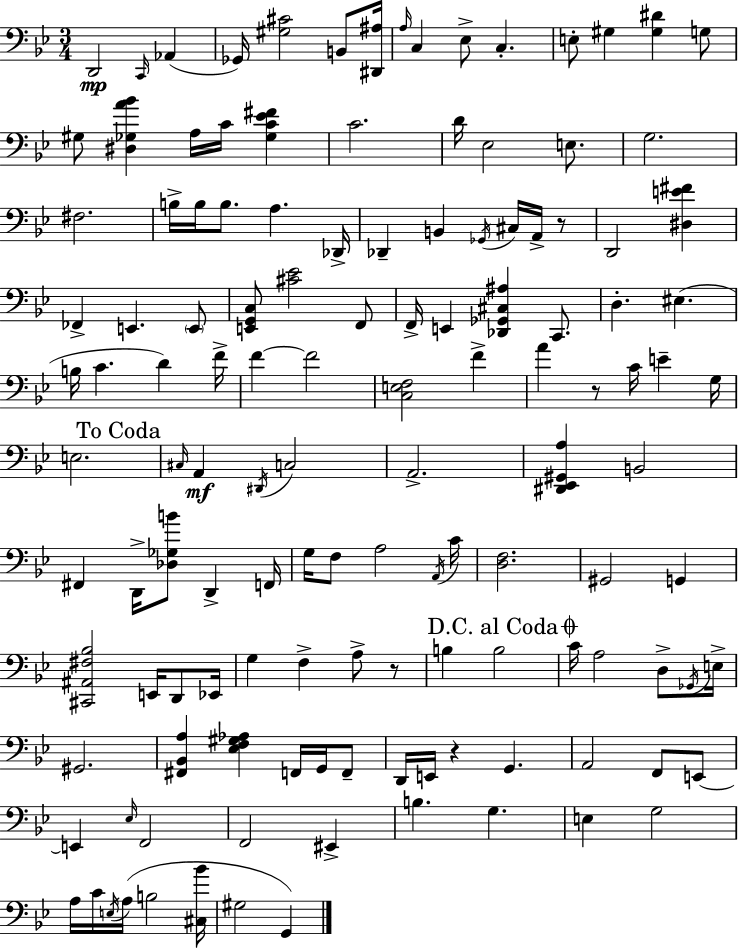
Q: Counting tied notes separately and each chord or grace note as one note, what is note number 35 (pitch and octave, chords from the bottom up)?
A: C#3